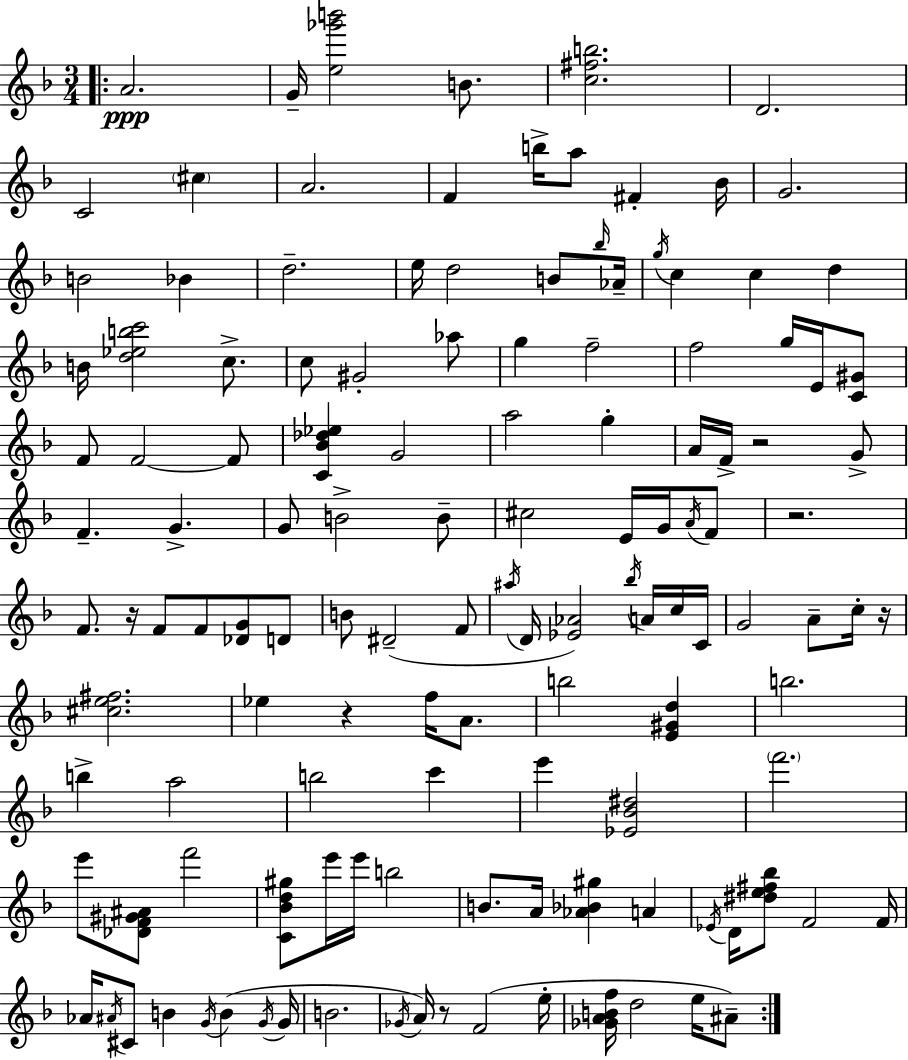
X:1
T:
M:3/4
L:1/8
K:Dm
|: !ppp!A6 | !tenuto!G/2 [e_g'=b']4 =B3/2 | [c^f=b]6 | D6 |
C4 ^c2 | A6 | F2 !accent!=b/2 a .^F2 _B/2 | G6 |
=B4 _B2 | !tenuto!d6 | e/2 d4 =B {_b/2} !tenuto!_A/2 | {/g/2} c2 c2 d2 |
=B/2 [d_e=bc']4 !accent!c3/2 | c .^G4 _a | g2 !tenuto!f4 | f4 g/2 E/2 [C^G] |
F F4- F | [CB_d_e]2 G4 | a4 .g2 | A/2 !accent!F/2 z4 !accent!G |
!tenuto!F3 !accent!G3 | G !accent!=B4 !tenuto!=B | ^c4 E/2 G/2 {/A/2} F | z6 |
F3/2 z/2 F F [_DG] =D | =B (!tenuto!^D4 F | {/^a/2} D/2 [_E_A]4) {/b/2} =A/2 c/2 C/2 | G4 !tenuto!A .c/2 z/2 |
[^ce^f]6 | _e2 z2 f/2 A3/2 | =b4 [E^Gd]2 | =b6 |
!accent!=b2 a4 | =b4 c'2 | e'2 [_EB^d]4 | f'6 |
e' [_DF^G^A] f'4 | [CBd^g] e'/2 e'/2 =b4 | =B3/2 A/2 [_A_B^g]2 =A2 | {/_E/2} D/2 [^d=e^fb] =F4 =F/2 |
_A/2 {/^A/2} ^C =B2 {/G/2} (=B2 {/G/2} G/2 | =B6 | {/_G/2} A/2) z (F4 .e/2 | [_GA=Bf]/2 d4 e/2 !tenuto!^A) :|